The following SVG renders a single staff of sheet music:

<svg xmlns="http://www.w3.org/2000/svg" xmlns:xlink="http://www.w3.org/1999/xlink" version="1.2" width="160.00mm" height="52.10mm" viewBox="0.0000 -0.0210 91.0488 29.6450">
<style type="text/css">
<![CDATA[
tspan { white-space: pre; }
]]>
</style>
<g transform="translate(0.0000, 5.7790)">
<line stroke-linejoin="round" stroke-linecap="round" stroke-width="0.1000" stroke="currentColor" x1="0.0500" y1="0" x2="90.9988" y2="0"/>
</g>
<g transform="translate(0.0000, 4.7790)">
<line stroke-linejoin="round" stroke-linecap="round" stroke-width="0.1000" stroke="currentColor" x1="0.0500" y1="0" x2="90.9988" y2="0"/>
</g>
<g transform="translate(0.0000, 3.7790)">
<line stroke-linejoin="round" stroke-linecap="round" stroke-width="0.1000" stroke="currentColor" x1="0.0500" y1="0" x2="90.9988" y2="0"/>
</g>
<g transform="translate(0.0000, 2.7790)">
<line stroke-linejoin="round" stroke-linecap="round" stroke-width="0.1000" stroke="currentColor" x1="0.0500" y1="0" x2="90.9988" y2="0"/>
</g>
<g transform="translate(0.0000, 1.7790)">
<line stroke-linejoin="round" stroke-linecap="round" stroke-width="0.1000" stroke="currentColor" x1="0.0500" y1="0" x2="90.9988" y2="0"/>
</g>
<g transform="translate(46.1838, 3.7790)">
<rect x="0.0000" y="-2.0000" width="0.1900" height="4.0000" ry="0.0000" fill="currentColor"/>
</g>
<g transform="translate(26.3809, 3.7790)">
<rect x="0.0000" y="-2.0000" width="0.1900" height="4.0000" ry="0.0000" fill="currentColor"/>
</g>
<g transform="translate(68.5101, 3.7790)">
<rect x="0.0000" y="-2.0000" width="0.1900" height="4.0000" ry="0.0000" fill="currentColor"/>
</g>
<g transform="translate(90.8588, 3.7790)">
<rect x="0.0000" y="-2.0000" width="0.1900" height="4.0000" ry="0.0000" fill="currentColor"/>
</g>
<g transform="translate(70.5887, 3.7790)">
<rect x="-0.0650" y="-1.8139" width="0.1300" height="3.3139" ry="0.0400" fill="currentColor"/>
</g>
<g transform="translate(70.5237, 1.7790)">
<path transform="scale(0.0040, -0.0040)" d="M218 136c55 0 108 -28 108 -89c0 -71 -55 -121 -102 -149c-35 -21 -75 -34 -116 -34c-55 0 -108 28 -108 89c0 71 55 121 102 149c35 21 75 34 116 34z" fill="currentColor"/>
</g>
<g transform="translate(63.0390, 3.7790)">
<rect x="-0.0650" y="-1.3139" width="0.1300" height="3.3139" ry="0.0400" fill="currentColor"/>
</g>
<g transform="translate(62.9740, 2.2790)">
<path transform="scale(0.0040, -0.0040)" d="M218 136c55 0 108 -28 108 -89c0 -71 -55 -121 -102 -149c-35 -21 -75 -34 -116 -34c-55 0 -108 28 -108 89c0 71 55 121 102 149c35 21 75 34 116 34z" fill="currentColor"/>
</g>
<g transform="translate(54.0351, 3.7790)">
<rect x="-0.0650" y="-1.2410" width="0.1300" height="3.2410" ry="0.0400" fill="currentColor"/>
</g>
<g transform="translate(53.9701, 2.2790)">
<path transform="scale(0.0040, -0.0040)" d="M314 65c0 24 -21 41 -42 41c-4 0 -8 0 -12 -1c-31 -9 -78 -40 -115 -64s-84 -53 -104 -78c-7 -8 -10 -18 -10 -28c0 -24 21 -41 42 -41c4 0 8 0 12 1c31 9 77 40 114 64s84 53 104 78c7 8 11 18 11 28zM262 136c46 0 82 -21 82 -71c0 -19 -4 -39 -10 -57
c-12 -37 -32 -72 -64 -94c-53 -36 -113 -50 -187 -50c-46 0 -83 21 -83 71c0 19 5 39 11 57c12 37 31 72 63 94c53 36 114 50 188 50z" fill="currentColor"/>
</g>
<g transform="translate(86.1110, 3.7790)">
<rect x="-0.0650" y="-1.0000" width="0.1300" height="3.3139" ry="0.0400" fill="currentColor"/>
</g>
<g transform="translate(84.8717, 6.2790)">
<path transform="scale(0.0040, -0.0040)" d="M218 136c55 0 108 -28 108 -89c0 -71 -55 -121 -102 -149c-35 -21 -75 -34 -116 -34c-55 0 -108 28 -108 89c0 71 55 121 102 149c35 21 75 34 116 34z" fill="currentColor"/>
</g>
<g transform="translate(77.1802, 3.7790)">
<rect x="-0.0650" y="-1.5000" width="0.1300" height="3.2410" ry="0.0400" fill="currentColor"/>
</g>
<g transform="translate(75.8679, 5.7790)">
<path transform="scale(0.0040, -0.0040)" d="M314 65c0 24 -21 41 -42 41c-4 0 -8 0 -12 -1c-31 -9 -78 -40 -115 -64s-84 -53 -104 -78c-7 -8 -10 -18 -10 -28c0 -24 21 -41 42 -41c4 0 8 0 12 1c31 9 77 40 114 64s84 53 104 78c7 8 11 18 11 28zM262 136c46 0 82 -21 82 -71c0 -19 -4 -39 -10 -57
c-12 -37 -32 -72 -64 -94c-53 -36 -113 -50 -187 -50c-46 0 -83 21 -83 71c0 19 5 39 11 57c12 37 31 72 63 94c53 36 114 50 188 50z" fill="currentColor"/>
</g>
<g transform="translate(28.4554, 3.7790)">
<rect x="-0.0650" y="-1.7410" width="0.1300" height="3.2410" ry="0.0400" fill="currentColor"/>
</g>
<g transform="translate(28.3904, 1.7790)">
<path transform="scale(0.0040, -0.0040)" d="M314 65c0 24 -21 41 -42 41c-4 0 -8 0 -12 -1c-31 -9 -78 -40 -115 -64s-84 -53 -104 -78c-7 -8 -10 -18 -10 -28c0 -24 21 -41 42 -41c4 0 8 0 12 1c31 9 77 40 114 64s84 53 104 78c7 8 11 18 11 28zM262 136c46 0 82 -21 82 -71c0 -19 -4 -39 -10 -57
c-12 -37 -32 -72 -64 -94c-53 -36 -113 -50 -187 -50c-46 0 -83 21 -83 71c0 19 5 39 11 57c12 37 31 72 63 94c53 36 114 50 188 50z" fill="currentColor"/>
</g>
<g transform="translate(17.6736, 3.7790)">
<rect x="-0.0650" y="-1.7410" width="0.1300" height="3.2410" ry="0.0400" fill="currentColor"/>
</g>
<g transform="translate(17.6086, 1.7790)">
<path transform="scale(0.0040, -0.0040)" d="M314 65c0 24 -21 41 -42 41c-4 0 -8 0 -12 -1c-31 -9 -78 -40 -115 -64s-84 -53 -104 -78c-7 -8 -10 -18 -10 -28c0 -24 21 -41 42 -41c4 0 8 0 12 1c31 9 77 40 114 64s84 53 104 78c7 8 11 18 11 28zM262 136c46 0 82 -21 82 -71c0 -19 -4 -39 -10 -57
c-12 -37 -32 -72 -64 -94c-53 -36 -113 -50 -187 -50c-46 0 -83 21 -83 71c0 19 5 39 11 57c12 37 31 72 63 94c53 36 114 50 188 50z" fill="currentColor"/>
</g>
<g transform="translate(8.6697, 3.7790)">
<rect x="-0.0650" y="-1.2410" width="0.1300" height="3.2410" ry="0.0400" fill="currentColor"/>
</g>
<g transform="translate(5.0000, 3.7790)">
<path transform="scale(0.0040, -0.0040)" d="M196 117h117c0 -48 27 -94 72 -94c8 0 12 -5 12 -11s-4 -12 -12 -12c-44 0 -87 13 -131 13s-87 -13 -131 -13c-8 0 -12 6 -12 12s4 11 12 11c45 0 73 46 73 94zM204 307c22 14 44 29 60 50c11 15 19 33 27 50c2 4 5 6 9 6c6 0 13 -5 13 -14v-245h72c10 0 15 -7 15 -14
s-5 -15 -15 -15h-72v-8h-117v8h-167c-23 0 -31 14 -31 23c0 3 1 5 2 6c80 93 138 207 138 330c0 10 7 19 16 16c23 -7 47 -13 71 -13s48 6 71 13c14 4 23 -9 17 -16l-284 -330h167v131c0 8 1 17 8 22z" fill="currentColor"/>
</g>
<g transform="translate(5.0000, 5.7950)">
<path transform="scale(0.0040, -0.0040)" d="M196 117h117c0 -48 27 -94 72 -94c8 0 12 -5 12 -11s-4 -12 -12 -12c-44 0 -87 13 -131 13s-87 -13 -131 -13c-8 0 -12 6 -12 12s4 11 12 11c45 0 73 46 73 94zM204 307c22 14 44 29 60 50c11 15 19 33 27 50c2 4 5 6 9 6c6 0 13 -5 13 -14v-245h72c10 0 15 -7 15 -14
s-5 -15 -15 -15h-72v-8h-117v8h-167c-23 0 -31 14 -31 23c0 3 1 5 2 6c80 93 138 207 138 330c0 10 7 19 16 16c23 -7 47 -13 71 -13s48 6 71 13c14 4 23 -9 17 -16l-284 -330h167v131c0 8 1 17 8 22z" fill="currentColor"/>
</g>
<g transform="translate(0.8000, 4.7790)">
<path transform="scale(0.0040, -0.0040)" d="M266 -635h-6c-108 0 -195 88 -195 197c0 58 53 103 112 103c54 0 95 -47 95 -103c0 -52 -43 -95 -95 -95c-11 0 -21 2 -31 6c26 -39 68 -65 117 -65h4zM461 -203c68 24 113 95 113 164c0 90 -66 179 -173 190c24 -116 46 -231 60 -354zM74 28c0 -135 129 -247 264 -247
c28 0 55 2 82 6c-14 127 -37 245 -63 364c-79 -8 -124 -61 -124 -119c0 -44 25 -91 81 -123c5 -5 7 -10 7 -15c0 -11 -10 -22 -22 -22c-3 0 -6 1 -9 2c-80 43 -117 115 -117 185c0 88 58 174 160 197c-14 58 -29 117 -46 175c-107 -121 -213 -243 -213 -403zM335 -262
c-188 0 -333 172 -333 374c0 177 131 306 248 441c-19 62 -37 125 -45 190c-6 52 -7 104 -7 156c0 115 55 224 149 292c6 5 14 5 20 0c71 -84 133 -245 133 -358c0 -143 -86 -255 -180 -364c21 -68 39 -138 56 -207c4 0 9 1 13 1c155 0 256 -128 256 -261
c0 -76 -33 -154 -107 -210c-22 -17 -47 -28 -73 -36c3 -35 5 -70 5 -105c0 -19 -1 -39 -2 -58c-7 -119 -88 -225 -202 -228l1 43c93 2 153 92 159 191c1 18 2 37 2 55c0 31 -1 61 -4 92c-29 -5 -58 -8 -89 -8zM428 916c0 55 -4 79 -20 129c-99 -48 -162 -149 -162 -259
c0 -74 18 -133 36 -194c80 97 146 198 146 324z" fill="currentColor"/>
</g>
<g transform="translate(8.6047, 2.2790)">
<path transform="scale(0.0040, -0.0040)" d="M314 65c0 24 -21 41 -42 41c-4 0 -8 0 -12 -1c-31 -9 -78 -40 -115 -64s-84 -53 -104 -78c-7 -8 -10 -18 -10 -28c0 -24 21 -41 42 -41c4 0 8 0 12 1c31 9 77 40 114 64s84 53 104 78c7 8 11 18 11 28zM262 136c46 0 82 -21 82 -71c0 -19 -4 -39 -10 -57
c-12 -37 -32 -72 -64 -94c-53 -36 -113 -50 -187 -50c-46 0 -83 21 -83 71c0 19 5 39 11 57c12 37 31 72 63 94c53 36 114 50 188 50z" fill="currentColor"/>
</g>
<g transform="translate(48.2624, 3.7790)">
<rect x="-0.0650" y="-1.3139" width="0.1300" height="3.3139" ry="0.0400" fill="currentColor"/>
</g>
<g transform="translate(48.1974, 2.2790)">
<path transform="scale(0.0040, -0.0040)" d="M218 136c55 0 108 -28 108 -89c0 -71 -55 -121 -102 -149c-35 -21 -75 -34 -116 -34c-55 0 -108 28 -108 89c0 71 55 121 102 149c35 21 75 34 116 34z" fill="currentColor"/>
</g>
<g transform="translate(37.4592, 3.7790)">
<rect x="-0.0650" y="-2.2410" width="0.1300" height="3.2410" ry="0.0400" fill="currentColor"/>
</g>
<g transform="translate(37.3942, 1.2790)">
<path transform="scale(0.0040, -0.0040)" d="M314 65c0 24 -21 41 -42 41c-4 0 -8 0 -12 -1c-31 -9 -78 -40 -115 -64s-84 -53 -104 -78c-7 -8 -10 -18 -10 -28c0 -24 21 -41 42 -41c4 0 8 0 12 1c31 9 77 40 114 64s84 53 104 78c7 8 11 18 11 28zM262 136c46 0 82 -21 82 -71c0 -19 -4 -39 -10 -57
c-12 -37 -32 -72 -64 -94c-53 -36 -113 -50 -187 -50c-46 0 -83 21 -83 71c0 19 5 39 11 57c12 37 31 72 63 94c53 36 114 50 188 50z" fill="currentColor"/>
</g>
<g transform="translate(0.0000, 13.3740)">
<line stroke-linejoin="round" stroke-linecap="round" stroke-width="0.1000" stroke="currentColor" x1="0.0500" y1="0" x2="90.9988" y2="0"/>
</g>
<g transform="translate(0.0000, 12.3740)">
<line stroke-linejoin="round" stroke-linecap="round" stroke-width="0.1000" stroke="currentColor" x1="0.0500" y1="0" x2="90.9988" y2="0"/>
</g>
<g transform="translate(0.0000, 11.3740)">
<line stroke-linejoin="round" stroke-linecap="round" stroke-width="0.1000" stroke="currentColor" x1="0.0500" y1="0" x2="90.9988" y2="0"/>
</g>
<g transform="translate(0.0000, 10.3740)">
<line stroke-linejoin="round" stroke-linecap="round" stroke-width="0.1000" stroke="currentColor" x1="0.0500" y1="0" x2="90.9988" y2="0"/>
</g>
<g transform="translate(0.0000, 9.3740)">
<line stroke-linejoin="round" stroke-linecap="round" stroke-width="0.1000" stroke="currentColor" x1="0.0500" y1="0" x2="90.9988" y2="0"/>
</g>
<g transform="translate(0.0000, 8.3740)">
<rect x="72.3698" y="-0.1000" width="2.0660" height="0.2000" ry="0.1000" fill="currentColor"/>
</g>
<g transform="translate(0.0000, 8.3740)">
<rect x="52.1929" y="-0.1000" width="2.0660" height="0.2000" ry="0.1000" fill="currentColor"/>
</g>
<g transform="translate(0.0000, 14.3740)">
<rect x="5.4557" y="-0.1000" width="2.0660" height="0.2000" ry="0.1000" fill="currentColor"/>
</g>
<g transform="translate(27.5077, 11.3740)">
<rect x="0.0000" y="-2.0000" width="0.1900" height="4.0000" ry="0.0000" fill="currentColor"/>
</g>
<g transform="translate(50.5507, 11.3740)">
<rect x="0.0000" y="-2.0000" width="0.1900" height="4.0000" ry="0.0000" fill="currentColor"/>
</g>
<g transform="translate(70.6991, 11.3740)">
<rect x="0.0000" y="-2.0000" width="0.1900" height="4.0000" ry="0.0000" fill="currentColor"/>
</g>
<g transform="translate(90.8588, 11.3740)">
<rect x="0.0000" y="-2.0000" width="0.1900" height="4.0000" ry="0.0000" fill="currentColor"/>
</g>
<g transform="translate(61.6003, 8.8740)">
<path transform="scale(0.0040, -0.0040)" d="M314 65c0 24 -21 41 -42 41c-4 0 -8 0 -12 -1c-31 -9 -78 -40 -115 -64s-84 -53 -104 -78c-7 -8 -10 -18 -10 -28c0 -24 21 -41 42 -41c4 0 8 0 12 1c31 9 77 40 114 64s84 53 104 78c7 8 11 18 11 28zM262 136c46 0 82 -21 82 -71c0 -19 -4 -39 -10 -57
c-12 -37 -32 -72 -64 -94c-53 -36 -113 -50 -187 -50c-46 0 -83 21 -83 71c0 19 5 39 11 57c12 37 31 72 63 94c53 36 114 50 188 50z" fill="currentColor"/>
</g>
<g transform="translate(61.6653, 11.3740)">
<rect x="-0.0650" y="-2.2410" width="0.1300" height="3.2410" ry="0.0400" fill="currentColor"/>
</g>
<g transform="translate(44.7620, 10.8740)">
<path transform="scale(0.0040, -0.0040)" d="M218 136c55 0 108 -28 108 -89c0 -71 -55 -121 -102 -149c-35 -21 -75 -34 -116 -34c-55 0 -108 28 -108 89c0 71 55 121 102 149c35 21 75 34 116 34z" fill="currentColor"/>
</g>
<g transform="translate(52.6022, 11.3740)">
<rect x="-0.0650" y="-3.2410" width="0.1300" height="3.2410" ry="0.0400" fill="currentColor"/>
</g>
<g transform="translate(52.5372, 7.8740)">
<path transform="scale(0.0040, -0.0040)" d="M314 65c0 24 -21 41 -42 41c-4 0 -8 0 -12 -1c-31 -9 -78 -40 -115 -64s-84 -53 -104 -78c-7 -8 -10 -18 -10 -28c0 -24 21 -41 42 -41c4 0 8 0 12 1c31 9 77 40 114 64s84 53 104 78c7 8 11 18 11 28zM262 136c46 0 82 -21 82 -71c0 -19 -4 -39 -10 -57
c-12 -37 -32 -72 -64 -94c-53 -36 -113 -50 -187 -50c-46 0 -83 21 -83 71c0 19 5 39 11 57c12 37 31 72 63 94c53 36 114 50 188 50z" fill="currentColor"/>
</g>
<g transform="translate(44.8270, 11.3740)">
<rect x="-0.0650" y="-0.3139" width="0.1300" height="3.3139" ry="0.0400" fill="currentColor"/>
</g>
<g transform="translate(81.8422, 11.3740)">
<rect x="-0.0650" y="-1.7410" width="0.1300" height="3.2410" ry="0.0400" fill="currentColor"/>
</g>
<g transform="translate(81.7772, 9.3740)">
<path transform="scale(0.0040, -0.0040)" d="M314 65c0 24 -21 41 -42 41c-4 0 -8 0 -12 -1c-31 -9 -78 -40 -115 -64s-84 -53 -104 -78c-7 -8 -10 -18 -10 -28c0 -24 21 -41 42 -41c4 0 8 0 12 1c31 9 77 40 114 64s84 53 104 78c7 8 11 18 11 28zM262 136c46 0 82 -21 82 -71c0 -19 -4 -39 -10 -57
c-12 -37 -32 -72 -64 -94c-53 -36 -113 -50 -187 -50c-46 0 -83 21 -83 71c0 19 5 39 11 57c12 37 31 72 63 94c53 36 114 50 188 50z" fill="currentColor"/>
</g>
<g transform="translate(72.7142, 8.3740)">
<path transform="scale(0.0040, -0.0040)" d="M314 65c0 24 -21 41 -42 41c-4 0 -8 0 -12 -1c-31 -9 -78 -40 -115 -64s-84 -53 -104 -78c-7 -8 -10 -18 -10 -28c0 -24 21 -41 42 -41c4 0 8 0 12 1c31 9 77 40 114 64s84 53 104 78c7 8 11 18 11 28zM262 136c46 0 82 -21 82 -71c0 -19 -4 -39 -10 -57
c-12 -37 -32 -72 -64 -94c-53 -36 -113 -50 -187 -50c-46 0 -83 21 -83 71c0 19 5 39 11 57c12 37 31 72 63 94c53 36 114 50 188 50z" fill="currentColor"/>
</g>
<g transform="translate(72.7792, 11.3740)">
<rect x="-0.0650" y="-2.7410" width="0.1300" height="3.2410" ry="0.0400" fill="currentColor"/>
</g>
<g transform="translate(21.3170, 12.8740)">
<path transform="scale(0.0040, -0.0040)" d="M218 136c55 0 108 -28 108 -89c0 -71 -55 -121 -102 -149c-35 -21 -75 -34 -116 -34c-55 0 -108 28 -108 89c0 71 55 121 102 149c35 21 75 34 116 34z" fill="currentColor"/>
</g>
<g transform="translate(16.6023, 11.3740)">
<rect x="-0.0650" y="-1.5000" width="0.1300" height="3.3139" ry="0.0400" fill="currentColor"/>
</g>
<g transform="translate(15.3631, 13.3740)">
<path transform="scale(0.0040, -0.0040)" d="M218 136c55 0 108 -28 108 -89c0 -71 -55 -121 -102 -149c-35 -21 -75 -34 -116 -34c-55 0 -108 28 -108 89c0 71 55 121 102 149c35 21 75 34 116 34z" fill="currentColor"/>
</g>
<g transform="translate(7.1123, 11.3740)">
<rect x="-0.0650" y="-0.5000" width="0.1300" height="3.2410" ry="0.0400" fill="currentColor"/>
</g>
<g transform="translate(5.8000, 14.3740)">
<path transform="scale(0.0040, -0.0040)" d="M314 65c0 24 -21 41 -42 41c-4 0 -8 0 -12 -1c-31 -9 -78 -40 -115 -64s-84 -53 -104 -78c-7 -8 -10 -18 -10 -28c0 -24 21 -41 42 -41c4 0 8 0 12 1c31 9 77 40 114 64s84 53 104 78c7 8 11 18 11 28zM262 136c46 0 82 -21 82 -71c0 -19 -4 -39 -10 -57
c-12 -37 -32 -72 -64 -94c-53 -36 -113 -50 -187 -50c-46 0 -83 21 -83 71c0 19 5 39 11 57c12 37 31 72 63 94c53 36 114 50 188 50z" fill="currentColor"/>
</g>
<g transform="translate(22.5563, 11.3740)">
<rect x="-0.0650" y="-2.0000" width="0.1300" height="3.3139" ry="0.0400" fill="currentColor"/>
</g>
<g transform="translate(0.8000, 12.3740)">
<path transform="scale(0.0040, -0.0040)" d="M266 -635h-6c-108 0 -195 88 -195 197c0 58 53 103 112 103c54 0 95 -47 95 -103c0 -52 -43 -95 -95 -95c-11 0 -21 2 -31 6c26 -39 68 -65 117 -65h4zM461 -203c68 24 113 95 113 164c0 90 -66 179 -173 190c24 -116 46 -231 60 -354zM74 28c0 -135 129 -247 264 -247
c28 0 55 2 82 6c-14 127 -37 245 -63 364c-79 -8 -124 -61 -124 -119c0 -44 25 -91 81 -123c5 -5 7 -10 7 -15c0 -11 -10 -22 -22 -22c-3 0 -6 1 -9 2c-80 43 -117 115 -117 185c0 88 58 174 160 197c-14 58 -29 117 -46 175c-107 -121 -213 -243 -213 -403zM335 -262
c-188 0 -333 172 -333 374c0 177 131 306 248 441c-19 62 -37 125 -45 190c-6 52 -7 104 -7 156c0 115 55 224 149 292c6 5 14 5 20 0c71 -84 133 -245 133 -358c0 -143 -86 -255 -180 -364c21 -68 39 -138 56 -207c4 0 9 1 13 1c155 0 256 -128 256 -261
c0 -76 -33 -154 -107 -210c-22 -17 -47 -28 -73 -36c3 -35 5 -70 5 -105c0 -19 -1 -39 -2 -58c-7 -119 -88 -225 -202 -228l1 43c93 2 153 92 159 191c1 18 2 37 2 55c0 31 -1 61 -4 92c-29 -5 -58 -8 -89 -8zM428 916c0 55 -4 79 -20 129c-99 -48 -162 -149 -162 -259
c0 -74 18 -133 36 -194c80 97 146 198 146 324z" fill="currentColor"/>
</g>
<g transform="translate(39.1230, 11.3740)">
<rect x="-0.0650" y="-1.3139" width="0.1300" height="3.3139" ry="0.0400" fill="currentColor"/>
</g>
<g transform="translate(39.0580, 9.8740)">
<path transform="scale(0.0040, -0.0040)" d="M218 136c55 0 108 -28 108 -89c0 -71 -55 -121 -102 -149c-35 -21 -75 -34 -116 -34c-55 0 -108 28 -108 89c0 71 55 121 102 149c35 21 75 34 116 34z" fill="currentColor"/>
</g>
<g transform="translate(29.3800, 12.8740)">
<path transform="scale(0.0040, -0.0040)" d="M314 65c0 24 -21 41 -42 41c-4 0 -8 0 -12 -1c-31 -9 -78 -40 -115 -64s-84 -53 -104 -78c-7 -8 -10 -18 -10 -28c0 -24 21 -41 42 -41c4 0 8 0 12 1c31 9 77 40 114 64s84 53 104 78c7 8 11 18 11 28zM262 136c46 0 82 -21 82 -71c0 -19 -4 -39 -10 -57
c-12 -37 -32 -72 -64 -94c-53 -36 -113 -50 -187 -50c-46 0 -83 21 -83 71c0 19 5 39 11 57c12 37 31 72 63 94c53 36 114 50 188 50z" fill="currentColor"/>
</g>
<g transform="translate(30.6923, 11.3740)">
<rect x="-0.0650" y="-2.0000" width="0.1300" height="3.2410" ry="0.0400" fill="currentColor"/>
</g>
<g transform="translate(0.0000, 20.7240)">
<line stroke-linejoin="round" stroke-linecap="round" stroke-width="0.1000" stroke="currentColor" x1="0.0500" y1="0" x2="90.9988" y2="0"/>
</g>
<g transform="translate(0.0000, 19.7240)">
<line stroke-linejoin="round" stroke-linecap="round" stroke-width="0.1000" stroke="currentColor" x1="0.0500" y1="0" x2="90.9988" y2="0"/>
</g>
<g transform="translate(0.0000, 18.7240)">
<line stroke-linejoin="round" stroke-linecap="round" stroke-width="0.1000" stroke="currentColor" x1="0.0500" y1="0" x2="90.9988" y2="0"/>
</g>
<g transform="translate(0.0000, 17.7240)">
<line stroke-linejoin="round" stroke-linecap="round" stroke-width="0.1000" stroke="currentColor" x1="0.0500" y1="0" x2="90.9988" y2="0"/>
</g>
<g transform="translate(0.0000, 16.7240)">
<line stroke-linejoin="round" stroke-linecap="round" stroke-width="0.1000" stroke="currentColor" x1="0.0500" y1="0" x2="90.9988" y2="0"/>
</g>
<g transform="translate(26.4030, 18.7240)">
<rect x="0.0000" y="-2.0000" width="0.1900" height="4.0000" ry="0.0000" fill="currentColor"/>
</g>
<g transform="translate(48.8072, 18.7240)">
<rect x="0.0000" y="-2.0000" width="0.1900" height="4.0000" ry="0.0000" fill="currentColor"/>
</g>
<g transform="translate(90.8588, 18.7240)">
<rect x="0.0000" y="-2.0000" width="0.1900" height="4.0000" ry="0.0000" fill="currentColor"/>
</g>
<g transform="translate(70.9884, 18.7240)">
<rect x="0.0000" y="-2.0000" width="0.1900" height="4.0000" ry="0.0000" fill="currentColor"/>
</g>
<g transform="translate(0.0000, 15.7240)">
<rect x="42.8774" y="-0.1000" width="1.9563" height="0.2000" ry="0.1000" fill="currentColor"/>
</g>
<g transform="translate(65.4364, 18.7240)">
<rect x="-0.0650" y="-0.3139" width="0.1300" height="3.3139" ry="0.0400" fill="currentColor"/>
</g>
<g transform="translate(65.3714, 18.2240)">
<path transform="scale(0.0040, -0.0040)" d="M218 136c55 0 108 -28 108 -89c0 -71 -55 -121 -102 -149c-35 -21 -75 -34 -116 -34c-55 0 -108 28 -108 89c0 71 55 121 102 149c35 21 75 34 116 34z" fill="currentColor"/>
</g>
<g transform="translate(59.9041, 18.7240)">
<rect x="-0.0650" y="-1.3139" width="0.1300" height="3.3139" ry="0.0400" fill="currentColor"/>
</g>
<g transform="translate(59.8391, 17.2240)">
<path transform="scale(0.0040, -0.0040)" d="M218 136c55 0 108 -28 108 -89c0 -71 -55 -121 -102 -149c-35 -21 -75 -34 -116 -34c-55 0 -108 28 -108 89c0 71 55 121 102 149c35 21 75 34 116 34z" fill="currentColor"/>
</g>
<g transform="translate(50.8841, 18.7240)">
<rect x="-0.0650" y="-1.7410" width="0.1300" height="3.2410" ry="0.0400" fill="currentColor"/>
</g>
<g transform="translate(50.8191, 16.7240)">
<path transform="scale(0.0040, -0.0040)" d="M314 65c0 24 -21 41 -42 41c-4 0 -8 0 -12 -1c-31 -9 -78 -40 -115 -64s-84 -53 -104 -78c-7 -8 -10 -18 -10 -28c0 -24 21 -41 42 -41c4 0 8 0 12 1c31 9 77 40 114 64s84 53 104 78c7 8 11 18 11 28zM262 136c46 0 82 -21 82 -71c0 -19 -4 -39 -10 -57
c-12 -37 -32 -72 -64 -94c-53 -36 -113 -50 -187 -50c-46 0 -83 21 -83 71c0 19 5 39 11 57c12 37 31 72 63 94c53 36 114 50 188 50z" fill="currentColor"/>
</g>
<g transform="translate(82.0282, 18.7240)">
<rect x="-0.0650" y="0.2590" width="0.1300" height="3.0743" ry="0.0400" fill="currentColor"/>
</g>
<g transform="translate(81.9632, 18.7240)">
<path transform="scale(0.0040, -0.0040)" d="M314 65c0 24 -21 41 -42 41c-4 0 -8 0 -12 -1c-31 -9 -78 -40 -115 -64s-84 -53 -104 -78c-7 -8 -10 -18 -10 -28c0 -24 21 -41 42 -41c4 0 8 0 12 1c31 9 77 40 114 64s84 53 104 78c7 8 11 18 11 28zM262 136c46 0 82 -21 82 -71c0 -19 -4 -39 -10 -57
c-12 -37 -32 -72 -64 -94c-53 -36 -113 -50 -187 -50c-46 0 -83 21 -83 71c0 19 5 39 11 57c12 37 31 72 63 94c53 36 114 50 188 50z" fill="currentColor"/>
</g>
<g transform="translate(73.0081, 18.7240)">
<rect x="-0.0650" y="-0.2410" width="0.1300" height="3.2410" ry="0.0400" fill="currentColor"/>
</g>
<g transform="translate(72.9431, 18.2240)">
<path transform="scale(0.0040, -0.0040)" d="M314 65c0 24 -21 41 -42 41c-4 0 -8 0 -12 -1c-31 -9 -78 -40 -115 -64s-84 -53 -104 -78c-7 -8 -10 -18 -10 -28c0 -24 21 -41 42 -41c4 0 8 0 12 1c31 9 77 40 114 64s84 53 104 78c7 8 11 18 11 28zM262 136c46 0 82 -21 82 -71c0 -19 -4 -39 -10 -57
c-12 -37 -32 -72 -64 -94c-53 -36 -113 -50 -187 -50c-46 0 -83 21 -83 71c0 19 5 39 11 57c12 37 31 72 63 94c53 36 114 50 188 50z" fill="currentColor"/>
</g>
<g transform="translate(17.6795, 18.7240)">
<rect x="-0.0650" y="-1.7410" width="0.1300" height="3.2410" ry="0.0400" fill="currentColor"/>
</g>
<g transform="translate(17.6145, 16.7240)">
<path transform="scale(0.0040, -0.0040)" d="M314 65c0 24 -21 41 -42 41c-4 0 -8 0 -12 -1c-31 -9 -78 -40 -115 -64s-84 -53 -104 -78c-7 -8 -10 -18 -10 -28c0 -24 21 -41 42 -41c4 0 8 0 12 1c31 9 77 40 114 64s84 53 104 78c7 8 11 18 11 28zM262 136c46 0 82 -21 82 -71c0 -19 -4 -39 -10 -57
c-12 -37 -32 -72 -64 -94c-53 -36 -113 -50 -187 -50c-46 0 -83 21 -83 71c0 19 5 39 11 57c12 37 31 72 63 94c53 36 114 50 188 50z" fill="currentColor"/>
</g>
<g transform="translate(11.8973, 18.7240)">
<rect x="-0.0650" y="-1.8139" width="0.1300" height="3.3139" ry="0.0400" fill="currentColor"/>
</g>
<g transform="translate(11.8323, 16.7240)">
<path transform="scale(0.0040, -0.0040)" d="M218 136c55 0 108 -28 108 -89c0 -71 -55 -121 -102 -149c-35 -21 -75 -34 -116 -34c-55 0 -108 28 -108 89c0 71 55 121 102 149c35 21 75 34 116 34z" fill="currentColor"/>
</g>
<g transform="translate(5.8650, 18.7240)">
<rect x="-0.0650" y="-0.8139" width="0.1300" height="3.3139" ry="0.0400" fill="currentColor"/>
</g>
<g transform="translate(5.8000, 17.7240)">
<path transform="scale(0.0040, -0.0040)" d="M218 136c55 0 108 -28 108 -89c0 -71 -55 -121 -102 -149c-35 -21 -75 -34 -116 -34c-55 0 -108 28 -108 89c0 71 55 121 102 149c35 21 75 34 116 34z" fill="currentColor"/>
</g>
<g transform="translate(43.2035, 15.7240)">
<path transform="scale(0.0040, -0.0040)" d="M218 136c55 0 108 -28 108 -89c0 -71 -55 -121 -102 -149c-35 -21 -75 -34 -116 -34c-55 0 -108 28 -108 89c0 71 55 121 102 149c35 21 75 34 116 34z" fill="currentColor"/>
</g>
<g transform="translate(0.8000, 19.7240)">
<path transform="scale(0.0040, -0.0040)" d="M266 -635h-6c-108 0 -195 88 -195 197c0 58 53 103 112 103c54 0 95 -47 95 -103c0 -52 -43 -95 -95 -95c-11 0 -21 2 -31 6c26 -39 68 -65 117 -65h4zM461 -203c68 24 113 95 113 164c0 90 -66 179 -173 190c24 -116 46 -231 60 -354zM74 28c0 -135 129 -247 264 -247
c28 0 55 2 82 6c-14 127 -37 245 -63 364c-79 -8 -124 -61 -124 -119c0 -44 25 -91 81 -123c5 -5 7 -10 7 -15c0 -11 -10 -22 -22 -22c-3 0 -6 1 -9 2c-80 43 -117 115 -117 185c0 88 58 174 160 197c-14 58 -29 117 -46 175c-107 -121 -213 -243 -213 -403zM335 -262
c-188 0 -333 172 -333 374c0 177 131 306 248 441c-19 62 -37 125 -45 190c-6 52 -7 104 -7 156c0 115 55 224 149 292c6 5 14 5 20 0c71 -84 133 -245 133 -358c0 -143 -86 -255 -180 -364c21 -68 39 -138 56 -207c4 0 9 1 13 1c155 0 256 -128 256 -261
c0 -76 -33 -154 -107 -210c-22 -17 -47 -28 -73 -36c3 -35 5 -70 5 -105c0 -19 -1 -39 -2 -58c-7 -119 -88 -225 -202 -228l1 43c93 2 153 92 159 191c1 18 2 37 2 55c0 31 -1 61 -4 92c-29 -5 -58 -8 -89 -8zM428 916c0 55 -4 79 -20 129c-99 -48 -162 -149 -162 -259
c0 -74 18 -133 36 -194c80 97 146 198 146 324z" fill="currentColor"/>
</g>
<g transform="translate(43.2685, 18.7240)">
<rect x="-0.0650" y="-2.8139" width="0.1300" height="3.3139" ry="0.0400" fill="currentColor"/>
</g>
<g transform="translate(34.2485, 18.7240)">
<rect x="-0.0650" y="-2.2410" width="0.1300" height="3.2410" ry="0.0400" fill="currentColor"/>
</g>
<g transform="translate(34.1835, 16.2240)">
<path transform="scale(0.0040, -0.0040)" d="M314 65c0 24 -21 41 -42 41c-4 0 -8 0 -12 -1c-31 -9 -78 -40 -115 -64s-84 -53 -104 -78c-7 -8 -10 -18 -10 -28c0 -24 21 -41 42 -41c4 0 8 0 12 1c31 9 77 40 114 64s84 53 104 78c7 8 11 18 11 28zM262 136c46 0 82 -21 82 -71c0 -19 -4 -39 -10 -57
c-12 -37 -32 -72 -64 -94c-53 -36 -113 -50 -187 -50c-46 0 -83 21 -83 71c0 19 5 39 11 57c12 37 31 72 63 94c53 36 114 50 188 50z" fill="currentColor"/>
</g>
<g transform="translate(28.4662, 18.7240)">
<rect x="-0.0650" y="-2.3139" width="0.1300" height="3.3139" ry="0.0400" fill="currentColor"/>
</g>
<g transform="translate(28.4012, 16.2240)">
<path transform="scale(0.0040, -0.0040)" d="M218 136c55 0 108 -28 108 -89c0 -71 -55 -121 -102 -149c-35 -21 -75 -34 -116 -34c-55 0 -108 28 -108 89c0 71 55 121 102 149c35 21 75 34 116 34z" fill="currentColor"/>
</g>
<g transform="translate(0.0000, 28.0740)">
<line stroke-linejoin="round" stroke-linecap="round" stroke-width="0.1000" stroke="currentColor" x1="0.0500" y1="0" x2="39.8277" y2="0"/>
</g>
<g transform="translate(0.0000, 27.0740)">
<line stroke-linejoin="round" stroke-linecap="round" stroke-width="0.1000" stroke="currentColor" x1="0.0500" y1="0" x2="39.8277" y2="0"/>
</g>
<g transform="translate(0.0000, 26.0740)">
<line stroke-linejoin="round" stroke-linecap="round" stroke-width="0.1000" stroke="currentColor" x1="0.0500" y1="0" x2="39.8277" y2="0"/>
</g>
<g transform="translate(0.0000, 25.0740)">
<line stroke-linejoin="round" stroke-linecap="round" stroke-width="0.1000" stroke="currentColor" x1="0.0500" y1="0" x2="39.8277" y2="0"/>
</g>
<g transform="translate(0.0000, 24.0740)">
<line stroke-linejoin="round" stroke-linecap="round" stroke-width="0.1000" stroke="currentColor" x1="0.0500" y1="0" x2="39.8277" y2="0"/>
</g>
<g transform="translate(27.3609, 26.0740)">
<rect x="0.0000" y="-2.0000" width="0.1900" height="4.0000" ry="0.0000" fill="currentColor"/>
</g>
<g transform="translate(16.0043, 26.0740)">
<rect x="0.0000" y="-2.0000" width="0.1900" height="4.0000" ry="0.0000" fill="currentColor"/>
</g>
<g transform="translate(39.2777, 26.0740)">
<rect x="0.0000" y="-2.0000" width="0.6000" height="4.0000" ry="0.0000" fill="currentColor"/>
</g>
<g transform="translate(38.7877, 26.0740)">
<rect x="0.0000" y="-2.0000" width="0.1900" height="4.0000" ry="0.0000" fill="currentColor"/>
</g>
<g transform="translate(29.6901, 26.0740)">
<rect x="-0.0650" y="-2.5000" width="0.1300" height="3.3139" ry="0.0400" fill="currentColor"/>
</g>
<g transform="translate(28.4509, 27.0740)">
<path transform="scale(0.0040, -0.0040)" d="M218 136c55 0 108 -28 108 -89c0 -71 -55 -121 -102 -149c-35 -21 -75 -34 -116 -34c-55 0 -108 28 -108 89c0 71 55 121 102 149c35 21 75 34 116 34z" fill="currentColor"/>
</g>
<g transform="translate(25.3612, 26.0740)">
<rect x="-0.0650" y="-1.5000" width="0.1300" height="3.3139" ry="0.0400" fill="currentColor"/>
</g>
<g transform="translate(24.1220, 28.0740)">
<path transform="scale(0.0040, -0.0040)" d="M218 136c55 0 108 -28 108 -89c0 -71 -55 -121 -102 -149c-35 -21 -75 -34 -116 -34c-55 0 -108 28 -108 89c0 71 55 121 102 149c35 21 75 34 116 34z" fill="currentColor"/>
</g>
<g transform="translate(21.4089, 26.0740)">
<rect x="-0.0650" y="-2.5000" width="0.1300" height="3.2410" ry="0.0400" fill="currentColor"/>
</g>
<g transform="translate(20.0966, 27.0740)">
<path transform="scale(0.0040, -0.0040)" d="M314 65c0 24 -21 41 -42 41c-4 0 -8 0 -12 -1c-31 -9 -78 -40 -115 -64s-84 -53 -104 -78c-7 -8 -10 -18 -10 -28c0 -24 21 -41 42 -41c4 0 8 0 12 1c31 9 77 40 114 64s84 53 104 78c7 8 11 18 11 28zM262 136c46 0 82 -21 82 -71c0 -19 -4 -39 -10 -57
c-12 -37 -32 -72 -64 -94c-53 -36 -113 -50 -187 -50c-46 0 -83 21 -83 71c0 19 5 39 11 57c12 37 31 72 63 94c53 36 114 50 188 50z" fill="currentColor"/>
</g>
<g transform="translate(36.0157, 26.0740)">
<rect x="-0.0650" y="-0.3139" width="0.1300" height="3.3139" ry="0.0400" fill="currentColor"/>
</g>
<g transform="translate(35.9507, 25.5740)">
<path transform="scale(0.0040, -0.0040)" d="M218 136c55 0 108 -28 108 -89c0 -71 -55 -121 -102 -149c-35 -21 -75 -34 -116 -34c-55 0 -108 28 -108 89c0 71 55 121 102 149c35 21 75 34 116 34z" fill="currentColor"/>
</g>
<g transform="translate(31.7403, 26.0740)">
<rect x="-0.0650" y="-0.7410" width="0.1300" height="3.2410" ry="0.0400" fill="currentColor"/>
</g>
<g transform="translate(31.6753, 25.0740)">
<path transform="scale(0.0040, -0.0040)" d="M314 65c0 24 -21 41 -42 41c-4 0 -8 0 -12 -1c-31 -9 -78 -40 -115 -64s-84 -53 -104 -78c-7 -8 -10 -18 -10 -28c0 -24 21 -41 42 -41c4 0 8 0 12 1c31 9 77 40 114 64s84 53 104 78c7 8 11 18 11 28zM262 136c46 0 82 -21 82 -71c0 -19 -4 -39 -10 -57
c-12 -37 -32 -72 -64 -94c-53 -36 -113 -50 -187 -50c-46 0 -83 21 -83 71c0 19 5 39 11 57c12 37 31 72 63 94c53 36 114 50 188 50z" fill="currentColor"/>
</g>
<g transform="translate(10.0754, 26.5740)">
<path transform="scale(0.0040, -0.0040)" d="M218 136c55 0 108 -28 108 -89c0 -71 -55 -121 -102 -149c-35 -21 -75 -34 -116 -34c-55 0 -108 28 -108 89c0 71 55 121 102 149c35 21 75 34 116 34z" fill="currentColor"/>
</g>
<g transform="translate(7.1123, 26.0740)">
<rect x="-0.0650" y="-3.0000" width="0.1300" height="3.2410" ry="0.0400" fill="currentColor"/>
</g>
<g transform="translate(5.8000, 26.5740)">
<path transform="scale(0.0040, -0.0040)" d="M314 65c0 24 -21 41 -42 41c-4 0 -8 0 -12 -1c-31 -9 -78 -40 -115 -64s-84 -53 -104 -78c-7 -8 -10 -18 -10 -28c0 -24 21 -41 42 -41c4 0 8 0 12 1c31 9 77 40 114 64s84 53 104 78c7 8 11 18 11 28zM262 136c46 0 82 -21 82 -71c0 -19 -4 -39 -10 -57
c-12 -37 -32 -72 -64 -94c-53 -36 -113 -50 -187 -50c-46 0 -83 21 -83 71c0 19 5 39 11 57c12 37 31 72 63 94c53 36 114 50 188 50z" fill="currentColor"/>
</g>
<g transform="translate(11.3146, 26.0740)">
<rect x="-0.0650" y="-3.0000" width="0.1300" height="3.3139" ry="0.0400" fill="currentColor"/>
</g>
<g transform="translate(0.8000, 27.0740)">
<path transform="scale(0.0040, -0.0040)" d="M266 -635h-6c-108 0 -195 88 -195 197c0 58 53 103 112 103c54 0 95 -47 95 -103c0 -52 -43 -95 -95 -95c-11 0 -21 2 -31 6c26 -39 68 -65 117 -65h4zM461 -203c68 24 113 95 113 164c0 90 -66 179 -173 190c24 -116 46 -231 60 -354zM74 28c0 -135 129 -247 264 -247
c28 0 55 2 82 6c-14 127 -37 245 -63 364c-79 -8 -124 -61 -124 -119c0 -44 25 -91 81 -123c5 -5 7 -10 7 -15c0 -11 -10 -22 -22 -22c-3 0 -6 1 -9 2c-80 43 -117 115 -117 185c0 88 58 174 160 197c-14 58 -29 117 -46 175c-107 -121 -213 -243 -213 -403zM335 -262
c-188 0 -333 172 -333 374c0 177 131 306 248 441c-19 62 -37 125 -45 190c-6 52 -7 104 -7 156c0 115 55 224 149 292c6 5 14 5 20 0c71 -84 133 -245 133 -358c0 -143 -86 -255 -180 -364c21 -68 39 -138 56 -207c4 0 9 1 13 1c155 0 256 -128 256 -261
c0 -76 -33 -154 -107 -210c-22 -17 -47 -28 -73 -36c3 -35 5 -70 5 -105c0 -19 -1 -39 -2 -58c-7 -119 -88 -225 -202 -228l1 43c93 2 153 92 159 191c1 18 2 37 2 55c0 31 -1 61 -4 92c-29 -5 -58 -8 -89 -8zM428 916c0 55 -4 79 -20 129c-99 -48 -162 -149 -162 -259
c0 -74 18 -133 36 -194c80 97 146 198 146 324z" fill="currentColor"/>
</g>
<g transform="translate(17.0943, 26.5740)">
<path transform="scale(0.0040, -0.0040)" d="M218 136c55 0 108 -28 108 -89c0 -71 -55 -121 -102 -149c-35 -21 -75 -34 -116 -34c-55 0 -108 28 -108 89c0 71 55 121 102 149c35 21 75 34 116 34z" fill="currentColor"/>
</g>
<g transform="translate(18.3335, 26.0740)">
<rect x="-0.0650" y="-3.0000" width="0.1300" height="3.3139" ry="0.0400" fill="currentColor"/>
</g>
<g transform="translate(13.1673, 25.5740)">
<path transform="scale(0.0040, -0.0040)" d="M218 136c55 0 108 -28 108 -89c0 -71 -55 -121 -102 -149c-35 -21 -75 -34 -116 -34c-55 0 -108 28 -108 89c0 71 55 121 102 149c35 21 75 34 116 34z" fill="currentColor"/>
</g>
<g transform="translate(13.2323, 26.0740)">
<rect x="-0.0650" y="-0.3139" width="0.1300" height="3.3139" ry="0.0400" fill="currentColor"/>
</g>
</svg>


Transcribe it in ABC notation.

X:1
T:
M:4/4
L:1/8
K:C
e4 f4 | f4 g4 | e2 e4 e2 | f2 E4 D2 |
C4 E2 F2 | F4 e2 c2 | b4 g4 | a4 f4 |
d2 f2 f4 | g2 g4 a2 | f4 e2 c2 | c4 B4 |
A4 A2 c2 | A2 G4 E2 | G2 d4 c2 |]